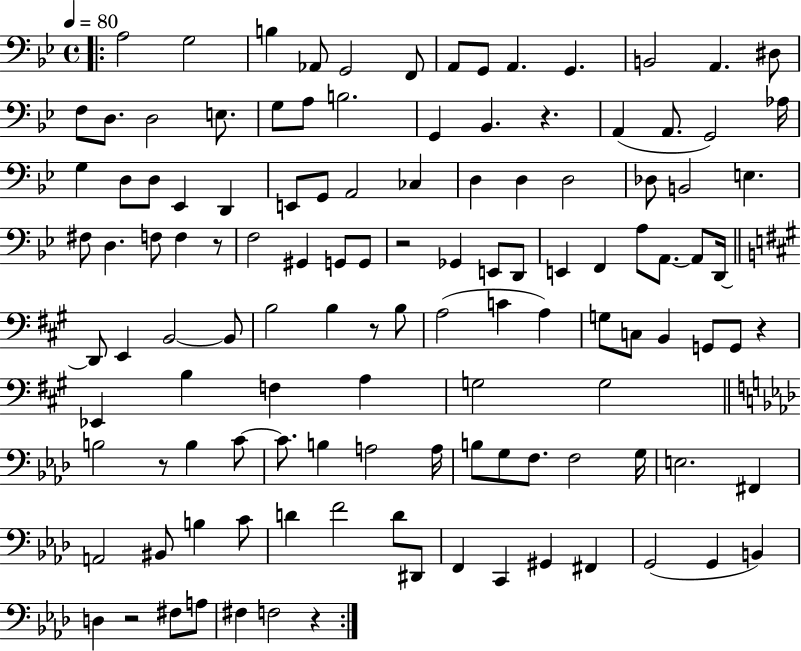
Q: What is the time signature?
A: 4/4